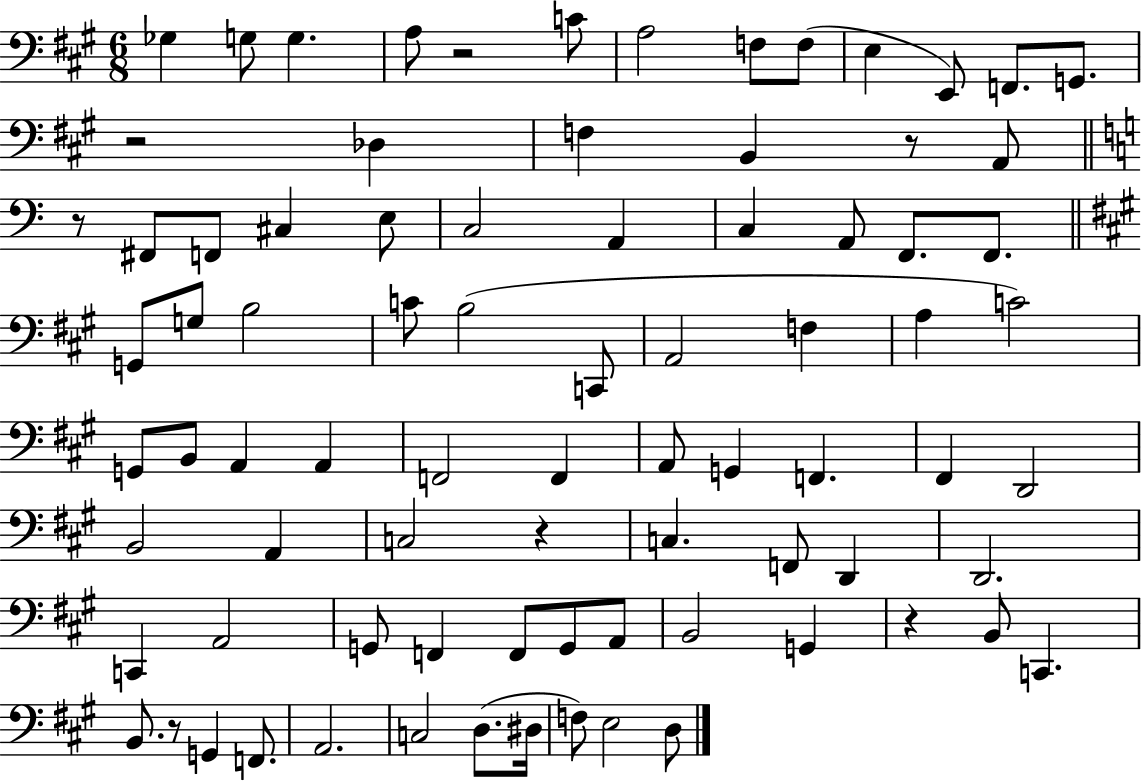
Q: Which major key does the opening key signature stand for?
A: A major